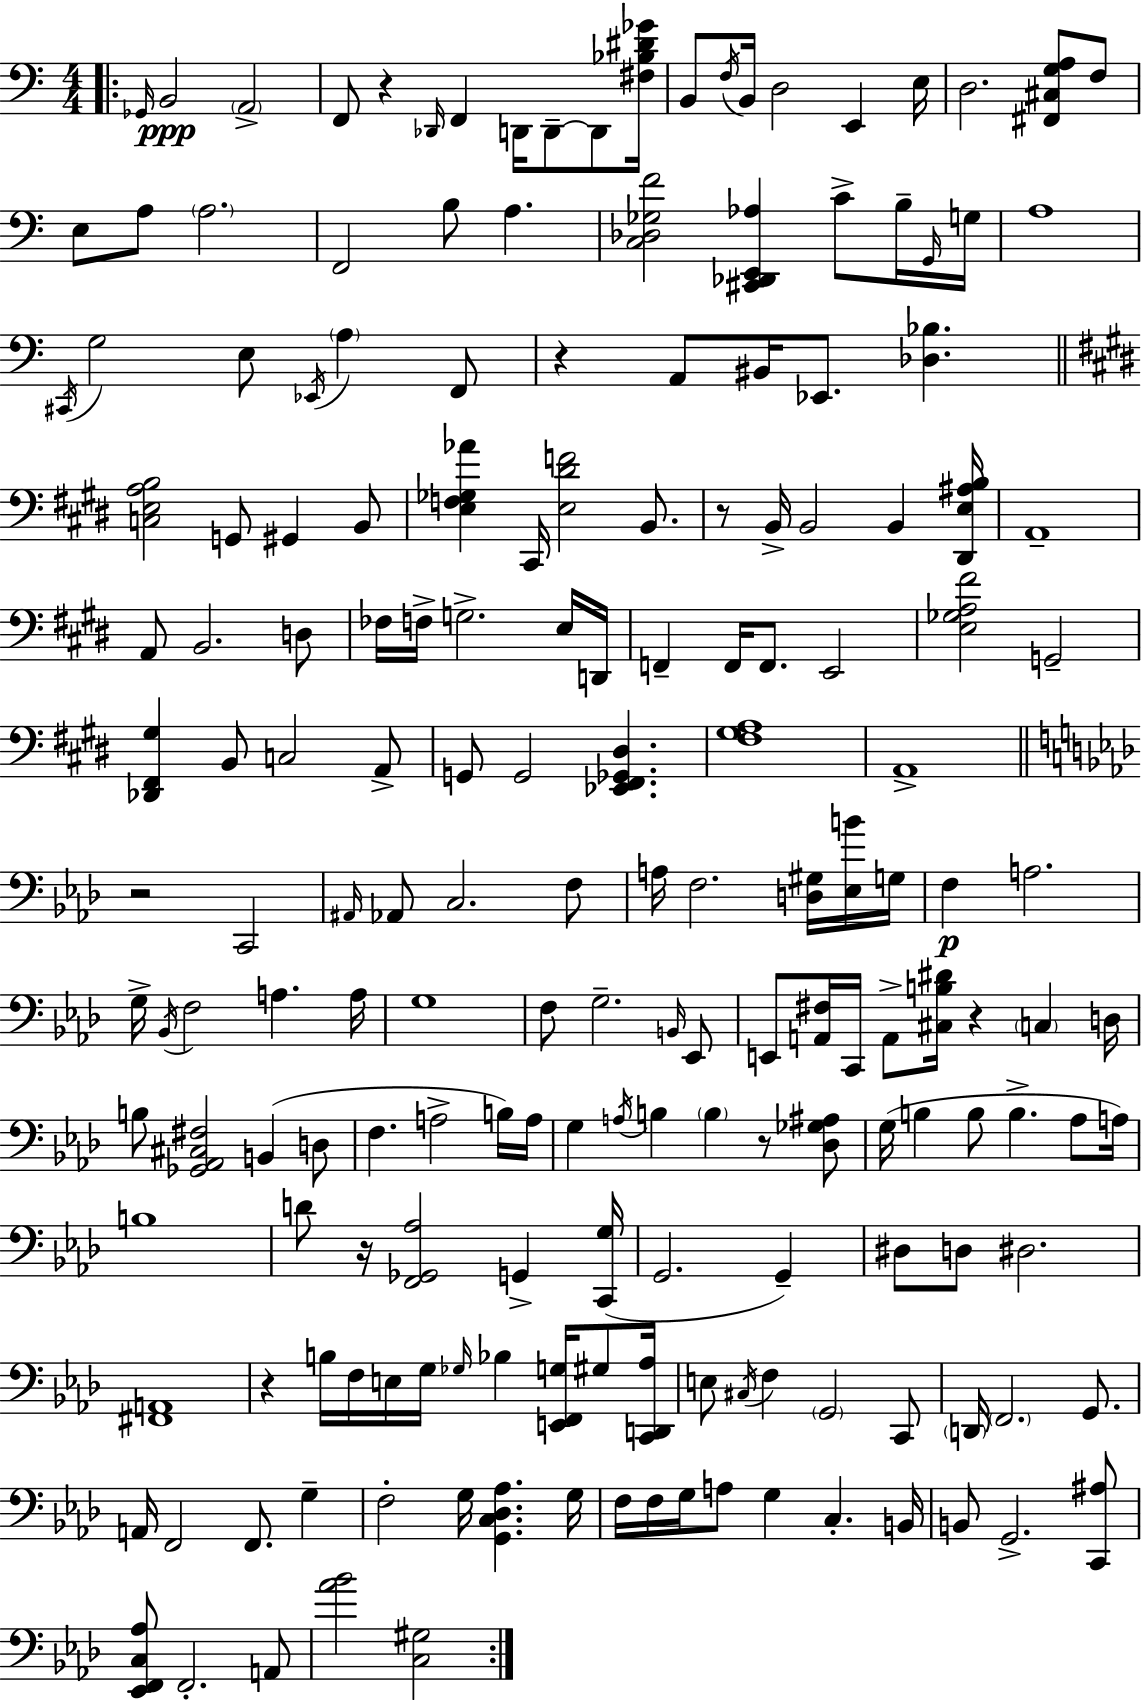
{Gb2/s} B2/h A2/h F2/e R/q {Db2/s} F2/q D2/s D2/e D2/e [F#3,Bb3,D#4,Gb4]/s B2/e {F3/s} B2/s D3/h E2/q E3/s D3/h. [F#2,C#3,G3,A3]/e F3/e E3/e A3/e A3/h. F2/h B3/e A3/q. [C3,Db3,Gb3,F4]/h [C#2,Db2,E2,Ab3]/q C4/e B3/s {G2/s} G3/s A3/w {C#2/s} G3/h E3/e {Eb2/s} A3/q F2/e R/q A2/e B#2/s Eb2/e. [Db3,Bb3]/q. [C3,E3,A3,B3]/h G2/e G#2/q B2/e [E3,F3,Gb3,Ab4]/q C#2/s [E3,D#4,F4]/h B2/e. R/e B2/s B2/h B2/q [D#2,E3,A#3,B3]/s A2/w A2/e B2/h. D3/e Fb3/s F3/s G3/h. E3/s D2/s F2/q F2/s F2/e. E2/h [E3,Gb3,A3,F#4]/h G2/h [Db2,F#2,G#3]/q B2/e C3/h A2/e G2/e G2/h [Eb2,F#2,Gb2,D#3]/q. [F#3,G#3,A3]/w A2/w R/h C2/h {A#2/s} Ab2/e C3/h. F3/e A3/s F3/h. [D3,G#3]/s [Eb3,B4]/s G3/s F3/q A3/h. G3/s {Bb2/s} F3/h A3/q. A3/s G3/w F3/e G3/h. {B2/s} Eb2/e E2/e [A2,F#3]/s C2/s A2/e [C#3,B3,D#4]/s R/q C3/q D3/s B3/e [Gb2,Ab2,C#3,F#3]/h B2/q D3/e F3/q. A3/h B3/s A3/s G3/q {A3/s} B3/q B3/q R/e [Db3,Gb3,A#3]/e G3/s B3/q B3/e B3/q. Ab3/e A3/s B3/w D4/e R/s [F2,Gb2,Ab3]/h G2/q [C2,G3]/s G2/h. G2/q D#3/e D3/e D#3/h. [F#2,A2]/w R/q B3/s F3/s E3/s G3/s {Gb3/s} Bb3/q [E2,F2,G3]/s G#3/e [C2,D2,Ab3]/s E3/e {C#3/s} F3/q G2/h C2/e D2/s F2/h. G2/e. A2/s F2/h F2/e. G3/q F3/h G3/s [G2,C3,Db3,Ab3]/q. G3/s F3/s F3/s G3/s A3/e G3/q C3/q. B2/s B2/e G2/h. [C2,A#3]/e [Eb2,F2,C3,Ab3]/e F2/h. A2/e [Ab4,Bb4]/h [C3,G#3]/h